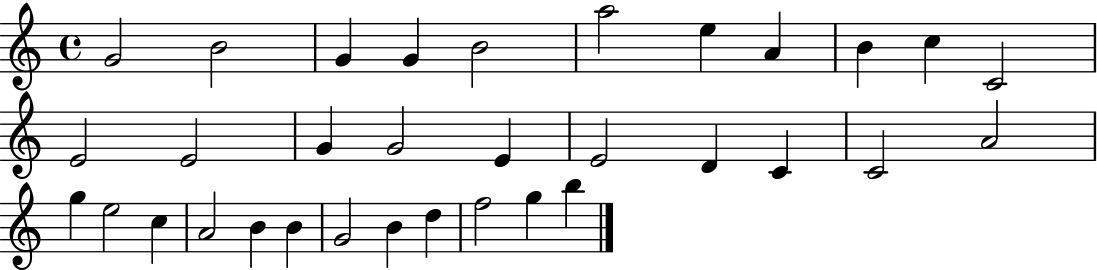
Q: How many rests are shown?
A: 0